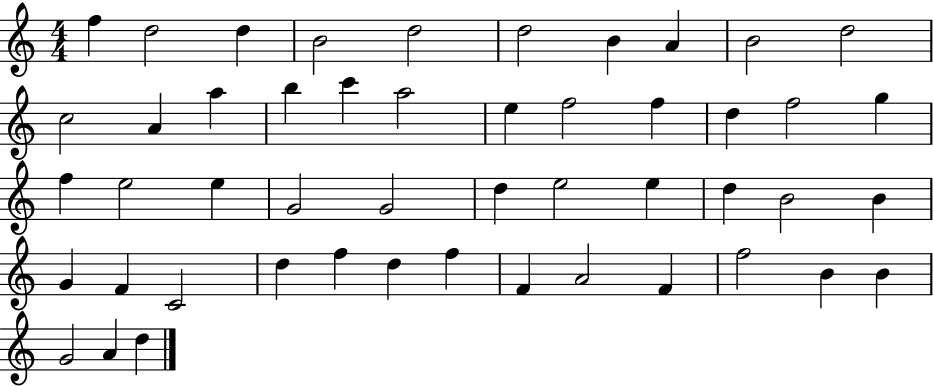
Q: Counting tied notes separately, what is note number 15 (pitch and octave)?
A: C6